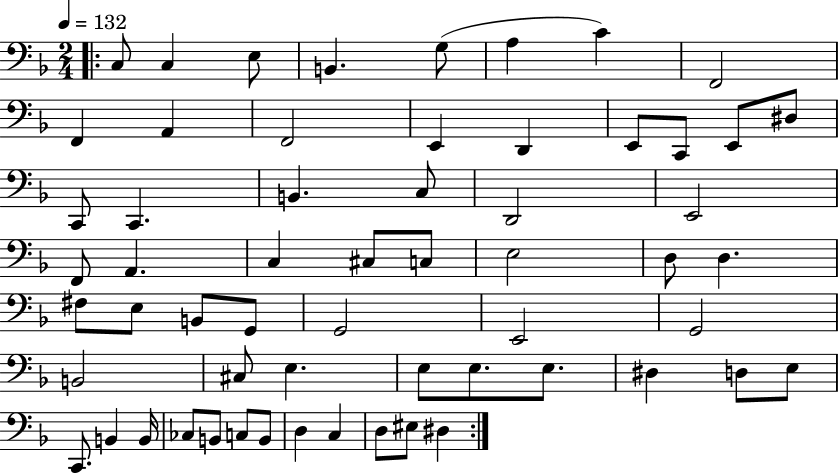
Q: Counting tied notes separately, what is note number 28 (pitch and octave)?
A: C3